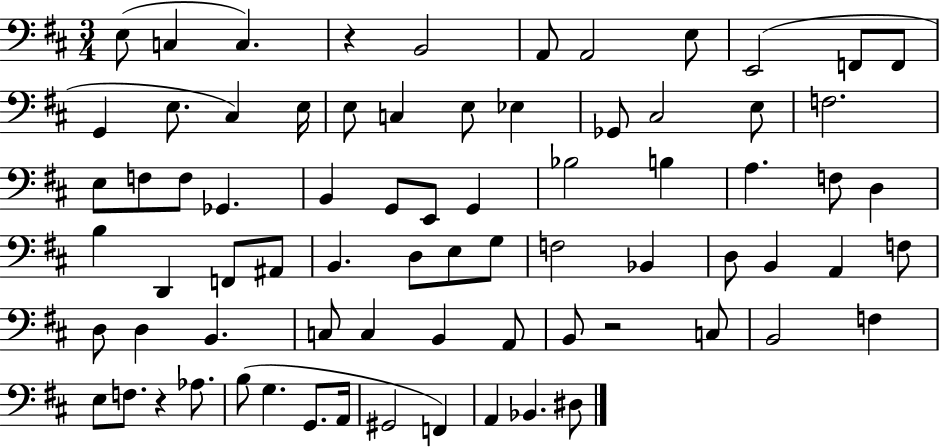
X:1
T:
M:3/4
L:1/8
K:D clef=bass
(E, =C,2 =C,3) | z2 B,,4 | A,, A,,4 E, | (E,,4 =F,, =F,, |
G,,2 E,3/2 C,2) E,/2 | E, =C,2 E, _E,2 | _G,, C,4 E, | =F,6 |
E, =F, =F, _G,,3 | B,,2 G,, E,, G,,2 | _B,4 =B,2 | A,3 =F, D,2 |
B,2 D,,2 =F,, ^A,, | B,,3 D, E, G, | =F,4 _B,,2 | D, B,,2 A,,2 =F, |
D, D,2 B,,3 | =C, =C,2 B,,2 A,, | B,, z4 =C, | B,,4 =F,2 |
E, =F,3/2 z2 _A,3/2 | (B, G,3 G,,3/2 A,,/2 | ^G,,4 =F,,2) | A,,2 _B,,3 ^D, |]